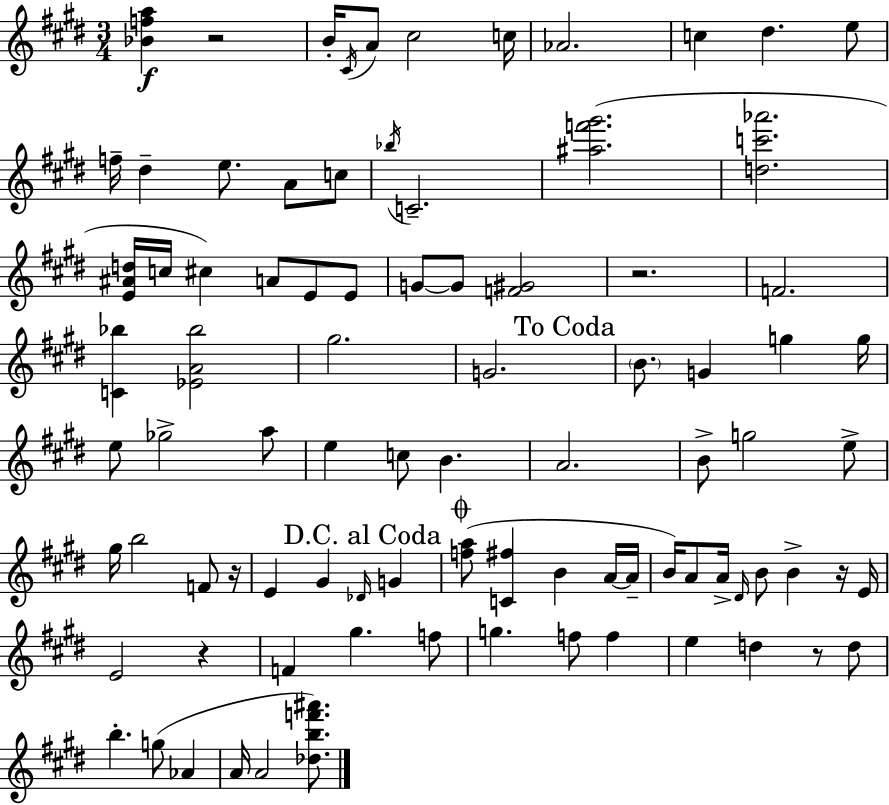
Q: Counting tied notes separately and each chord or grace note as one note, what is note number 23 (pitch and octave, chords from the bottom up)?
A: A4